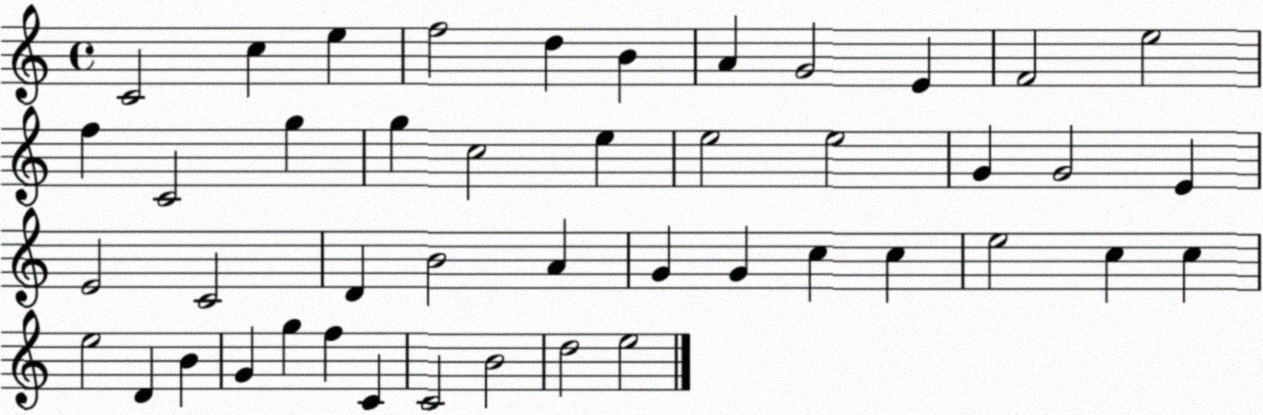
X:1
T:
M:C
L:1/8
K:C
C4 c2 e2 | f4 d2 B2 | A2 G4 E2 | F4 e4 |
f2 C4 g2 | g2 c4 e2 | e4 e4 | G2 G4 E2 |
E4 C4 | D2 B4 A2 | G2 G2 c2 c2 | e4 c2 c2 |
e4 D2 B2 | G2 g2 f2 C2 | C4 B4 | d4 e4 |]